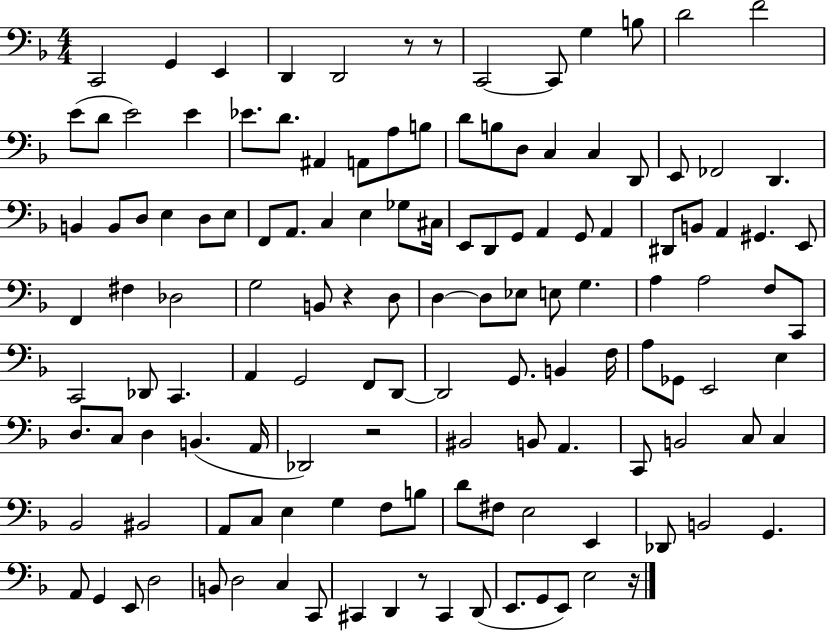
{
  \clef bass
  \numericTimeSignature
  \time 4/4
  \key f \major
  c,2 g,4 e,4 | d,4 d,2 r8 r8 | c,2~ c,8 g4 b8 | d'2 f'2 | \break e'8( d'8 e'2) e'4 | ees'8. d'8. ais,4 a,8 a8 b8 | d'8 b8 d8 c4 c4 d,8 | e,8 fes,2 d,4. | \break b,4 b,8 d8 e4 d8 e8 | f,8 a,8. c4 e4 ges8 cis16 | e,8 d,8 g,8 a,4 g,8 a,4 | dis,8 b,8 a,4 gis,4. e,8 | \break f,4 fis4 des2 | g2 b,8 r4 d8 | d4~ d8 ees8 e8 g4. | a4 a2 f8 c,8 | \break c,2 des,8 c,4. | a,4 g,2 f,8 d,8~ | d,2 g,8. b,4 f16 | a8 ges,8 e,2 e4 | \break d8. c8 d4 b,4.( a,16 | des,2) r2 | bis,2 b,8 a,4. | c,8 b,2 c8 c4 | \break bes,2 bis,2 | a,8 c8 e4 g4 f8 b8 | d'8 fis8 e2 e,4 | des,8 b,2 g,4. | \break a,8 g,4 e,8 d2 | b,8 d2 c4 c,8 | cis,4 d,4 r8 cis,4 d,8( | e,8. g,8 e,8) e2 r16 | \break \bar "|."
}